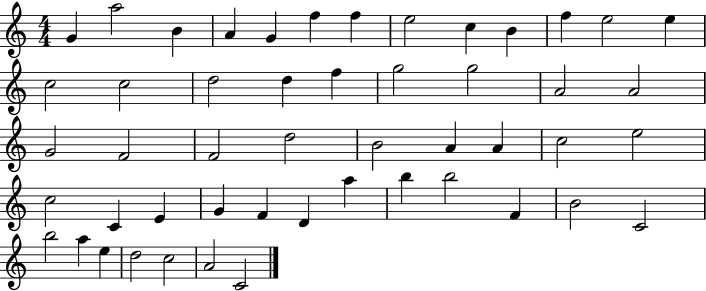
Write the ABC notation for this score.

X:1
T:
M:4/4
L:1/8
K:C
G2 a4 B2 | A2 G2 f2 f2 | e4 c2 B2 | f2 e4 e2 |
c4 c4 | d4 d2 f2 | g4 g4 | A4 A4 |
G4 F4 | F4 d4 | B4 A2 A2 | c4 e4 |
c4 C2 E2 | G2 F2 D2 a2 | b2 b4 F2 | B4 C4 |
b4 a2 e2 | d4 c4 | A4 C4 |]